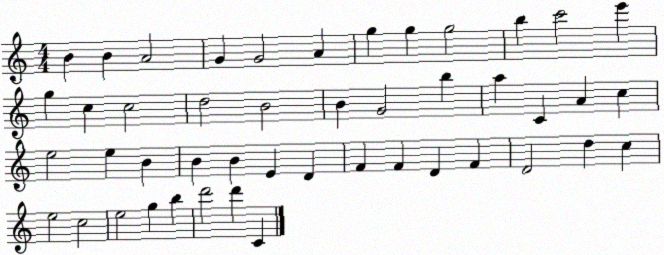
X:1
T:
M:4/4
L:1/8
K:C
B2 B2 A4 | G2 G4 A2 | g2 g2 g4 | b2 c'4 e'2 |
g2 c2 c4 | d4 B4 | B2 G4 b2 | a2 C2 A2 c2 |
e4 e2 B2 | B2 B2 E2 D2 | F2 F2 D2 F2 | D4 d2 c2 |
e4 c4 | e4 g2 b2 | d'4 d'2 C2 |]